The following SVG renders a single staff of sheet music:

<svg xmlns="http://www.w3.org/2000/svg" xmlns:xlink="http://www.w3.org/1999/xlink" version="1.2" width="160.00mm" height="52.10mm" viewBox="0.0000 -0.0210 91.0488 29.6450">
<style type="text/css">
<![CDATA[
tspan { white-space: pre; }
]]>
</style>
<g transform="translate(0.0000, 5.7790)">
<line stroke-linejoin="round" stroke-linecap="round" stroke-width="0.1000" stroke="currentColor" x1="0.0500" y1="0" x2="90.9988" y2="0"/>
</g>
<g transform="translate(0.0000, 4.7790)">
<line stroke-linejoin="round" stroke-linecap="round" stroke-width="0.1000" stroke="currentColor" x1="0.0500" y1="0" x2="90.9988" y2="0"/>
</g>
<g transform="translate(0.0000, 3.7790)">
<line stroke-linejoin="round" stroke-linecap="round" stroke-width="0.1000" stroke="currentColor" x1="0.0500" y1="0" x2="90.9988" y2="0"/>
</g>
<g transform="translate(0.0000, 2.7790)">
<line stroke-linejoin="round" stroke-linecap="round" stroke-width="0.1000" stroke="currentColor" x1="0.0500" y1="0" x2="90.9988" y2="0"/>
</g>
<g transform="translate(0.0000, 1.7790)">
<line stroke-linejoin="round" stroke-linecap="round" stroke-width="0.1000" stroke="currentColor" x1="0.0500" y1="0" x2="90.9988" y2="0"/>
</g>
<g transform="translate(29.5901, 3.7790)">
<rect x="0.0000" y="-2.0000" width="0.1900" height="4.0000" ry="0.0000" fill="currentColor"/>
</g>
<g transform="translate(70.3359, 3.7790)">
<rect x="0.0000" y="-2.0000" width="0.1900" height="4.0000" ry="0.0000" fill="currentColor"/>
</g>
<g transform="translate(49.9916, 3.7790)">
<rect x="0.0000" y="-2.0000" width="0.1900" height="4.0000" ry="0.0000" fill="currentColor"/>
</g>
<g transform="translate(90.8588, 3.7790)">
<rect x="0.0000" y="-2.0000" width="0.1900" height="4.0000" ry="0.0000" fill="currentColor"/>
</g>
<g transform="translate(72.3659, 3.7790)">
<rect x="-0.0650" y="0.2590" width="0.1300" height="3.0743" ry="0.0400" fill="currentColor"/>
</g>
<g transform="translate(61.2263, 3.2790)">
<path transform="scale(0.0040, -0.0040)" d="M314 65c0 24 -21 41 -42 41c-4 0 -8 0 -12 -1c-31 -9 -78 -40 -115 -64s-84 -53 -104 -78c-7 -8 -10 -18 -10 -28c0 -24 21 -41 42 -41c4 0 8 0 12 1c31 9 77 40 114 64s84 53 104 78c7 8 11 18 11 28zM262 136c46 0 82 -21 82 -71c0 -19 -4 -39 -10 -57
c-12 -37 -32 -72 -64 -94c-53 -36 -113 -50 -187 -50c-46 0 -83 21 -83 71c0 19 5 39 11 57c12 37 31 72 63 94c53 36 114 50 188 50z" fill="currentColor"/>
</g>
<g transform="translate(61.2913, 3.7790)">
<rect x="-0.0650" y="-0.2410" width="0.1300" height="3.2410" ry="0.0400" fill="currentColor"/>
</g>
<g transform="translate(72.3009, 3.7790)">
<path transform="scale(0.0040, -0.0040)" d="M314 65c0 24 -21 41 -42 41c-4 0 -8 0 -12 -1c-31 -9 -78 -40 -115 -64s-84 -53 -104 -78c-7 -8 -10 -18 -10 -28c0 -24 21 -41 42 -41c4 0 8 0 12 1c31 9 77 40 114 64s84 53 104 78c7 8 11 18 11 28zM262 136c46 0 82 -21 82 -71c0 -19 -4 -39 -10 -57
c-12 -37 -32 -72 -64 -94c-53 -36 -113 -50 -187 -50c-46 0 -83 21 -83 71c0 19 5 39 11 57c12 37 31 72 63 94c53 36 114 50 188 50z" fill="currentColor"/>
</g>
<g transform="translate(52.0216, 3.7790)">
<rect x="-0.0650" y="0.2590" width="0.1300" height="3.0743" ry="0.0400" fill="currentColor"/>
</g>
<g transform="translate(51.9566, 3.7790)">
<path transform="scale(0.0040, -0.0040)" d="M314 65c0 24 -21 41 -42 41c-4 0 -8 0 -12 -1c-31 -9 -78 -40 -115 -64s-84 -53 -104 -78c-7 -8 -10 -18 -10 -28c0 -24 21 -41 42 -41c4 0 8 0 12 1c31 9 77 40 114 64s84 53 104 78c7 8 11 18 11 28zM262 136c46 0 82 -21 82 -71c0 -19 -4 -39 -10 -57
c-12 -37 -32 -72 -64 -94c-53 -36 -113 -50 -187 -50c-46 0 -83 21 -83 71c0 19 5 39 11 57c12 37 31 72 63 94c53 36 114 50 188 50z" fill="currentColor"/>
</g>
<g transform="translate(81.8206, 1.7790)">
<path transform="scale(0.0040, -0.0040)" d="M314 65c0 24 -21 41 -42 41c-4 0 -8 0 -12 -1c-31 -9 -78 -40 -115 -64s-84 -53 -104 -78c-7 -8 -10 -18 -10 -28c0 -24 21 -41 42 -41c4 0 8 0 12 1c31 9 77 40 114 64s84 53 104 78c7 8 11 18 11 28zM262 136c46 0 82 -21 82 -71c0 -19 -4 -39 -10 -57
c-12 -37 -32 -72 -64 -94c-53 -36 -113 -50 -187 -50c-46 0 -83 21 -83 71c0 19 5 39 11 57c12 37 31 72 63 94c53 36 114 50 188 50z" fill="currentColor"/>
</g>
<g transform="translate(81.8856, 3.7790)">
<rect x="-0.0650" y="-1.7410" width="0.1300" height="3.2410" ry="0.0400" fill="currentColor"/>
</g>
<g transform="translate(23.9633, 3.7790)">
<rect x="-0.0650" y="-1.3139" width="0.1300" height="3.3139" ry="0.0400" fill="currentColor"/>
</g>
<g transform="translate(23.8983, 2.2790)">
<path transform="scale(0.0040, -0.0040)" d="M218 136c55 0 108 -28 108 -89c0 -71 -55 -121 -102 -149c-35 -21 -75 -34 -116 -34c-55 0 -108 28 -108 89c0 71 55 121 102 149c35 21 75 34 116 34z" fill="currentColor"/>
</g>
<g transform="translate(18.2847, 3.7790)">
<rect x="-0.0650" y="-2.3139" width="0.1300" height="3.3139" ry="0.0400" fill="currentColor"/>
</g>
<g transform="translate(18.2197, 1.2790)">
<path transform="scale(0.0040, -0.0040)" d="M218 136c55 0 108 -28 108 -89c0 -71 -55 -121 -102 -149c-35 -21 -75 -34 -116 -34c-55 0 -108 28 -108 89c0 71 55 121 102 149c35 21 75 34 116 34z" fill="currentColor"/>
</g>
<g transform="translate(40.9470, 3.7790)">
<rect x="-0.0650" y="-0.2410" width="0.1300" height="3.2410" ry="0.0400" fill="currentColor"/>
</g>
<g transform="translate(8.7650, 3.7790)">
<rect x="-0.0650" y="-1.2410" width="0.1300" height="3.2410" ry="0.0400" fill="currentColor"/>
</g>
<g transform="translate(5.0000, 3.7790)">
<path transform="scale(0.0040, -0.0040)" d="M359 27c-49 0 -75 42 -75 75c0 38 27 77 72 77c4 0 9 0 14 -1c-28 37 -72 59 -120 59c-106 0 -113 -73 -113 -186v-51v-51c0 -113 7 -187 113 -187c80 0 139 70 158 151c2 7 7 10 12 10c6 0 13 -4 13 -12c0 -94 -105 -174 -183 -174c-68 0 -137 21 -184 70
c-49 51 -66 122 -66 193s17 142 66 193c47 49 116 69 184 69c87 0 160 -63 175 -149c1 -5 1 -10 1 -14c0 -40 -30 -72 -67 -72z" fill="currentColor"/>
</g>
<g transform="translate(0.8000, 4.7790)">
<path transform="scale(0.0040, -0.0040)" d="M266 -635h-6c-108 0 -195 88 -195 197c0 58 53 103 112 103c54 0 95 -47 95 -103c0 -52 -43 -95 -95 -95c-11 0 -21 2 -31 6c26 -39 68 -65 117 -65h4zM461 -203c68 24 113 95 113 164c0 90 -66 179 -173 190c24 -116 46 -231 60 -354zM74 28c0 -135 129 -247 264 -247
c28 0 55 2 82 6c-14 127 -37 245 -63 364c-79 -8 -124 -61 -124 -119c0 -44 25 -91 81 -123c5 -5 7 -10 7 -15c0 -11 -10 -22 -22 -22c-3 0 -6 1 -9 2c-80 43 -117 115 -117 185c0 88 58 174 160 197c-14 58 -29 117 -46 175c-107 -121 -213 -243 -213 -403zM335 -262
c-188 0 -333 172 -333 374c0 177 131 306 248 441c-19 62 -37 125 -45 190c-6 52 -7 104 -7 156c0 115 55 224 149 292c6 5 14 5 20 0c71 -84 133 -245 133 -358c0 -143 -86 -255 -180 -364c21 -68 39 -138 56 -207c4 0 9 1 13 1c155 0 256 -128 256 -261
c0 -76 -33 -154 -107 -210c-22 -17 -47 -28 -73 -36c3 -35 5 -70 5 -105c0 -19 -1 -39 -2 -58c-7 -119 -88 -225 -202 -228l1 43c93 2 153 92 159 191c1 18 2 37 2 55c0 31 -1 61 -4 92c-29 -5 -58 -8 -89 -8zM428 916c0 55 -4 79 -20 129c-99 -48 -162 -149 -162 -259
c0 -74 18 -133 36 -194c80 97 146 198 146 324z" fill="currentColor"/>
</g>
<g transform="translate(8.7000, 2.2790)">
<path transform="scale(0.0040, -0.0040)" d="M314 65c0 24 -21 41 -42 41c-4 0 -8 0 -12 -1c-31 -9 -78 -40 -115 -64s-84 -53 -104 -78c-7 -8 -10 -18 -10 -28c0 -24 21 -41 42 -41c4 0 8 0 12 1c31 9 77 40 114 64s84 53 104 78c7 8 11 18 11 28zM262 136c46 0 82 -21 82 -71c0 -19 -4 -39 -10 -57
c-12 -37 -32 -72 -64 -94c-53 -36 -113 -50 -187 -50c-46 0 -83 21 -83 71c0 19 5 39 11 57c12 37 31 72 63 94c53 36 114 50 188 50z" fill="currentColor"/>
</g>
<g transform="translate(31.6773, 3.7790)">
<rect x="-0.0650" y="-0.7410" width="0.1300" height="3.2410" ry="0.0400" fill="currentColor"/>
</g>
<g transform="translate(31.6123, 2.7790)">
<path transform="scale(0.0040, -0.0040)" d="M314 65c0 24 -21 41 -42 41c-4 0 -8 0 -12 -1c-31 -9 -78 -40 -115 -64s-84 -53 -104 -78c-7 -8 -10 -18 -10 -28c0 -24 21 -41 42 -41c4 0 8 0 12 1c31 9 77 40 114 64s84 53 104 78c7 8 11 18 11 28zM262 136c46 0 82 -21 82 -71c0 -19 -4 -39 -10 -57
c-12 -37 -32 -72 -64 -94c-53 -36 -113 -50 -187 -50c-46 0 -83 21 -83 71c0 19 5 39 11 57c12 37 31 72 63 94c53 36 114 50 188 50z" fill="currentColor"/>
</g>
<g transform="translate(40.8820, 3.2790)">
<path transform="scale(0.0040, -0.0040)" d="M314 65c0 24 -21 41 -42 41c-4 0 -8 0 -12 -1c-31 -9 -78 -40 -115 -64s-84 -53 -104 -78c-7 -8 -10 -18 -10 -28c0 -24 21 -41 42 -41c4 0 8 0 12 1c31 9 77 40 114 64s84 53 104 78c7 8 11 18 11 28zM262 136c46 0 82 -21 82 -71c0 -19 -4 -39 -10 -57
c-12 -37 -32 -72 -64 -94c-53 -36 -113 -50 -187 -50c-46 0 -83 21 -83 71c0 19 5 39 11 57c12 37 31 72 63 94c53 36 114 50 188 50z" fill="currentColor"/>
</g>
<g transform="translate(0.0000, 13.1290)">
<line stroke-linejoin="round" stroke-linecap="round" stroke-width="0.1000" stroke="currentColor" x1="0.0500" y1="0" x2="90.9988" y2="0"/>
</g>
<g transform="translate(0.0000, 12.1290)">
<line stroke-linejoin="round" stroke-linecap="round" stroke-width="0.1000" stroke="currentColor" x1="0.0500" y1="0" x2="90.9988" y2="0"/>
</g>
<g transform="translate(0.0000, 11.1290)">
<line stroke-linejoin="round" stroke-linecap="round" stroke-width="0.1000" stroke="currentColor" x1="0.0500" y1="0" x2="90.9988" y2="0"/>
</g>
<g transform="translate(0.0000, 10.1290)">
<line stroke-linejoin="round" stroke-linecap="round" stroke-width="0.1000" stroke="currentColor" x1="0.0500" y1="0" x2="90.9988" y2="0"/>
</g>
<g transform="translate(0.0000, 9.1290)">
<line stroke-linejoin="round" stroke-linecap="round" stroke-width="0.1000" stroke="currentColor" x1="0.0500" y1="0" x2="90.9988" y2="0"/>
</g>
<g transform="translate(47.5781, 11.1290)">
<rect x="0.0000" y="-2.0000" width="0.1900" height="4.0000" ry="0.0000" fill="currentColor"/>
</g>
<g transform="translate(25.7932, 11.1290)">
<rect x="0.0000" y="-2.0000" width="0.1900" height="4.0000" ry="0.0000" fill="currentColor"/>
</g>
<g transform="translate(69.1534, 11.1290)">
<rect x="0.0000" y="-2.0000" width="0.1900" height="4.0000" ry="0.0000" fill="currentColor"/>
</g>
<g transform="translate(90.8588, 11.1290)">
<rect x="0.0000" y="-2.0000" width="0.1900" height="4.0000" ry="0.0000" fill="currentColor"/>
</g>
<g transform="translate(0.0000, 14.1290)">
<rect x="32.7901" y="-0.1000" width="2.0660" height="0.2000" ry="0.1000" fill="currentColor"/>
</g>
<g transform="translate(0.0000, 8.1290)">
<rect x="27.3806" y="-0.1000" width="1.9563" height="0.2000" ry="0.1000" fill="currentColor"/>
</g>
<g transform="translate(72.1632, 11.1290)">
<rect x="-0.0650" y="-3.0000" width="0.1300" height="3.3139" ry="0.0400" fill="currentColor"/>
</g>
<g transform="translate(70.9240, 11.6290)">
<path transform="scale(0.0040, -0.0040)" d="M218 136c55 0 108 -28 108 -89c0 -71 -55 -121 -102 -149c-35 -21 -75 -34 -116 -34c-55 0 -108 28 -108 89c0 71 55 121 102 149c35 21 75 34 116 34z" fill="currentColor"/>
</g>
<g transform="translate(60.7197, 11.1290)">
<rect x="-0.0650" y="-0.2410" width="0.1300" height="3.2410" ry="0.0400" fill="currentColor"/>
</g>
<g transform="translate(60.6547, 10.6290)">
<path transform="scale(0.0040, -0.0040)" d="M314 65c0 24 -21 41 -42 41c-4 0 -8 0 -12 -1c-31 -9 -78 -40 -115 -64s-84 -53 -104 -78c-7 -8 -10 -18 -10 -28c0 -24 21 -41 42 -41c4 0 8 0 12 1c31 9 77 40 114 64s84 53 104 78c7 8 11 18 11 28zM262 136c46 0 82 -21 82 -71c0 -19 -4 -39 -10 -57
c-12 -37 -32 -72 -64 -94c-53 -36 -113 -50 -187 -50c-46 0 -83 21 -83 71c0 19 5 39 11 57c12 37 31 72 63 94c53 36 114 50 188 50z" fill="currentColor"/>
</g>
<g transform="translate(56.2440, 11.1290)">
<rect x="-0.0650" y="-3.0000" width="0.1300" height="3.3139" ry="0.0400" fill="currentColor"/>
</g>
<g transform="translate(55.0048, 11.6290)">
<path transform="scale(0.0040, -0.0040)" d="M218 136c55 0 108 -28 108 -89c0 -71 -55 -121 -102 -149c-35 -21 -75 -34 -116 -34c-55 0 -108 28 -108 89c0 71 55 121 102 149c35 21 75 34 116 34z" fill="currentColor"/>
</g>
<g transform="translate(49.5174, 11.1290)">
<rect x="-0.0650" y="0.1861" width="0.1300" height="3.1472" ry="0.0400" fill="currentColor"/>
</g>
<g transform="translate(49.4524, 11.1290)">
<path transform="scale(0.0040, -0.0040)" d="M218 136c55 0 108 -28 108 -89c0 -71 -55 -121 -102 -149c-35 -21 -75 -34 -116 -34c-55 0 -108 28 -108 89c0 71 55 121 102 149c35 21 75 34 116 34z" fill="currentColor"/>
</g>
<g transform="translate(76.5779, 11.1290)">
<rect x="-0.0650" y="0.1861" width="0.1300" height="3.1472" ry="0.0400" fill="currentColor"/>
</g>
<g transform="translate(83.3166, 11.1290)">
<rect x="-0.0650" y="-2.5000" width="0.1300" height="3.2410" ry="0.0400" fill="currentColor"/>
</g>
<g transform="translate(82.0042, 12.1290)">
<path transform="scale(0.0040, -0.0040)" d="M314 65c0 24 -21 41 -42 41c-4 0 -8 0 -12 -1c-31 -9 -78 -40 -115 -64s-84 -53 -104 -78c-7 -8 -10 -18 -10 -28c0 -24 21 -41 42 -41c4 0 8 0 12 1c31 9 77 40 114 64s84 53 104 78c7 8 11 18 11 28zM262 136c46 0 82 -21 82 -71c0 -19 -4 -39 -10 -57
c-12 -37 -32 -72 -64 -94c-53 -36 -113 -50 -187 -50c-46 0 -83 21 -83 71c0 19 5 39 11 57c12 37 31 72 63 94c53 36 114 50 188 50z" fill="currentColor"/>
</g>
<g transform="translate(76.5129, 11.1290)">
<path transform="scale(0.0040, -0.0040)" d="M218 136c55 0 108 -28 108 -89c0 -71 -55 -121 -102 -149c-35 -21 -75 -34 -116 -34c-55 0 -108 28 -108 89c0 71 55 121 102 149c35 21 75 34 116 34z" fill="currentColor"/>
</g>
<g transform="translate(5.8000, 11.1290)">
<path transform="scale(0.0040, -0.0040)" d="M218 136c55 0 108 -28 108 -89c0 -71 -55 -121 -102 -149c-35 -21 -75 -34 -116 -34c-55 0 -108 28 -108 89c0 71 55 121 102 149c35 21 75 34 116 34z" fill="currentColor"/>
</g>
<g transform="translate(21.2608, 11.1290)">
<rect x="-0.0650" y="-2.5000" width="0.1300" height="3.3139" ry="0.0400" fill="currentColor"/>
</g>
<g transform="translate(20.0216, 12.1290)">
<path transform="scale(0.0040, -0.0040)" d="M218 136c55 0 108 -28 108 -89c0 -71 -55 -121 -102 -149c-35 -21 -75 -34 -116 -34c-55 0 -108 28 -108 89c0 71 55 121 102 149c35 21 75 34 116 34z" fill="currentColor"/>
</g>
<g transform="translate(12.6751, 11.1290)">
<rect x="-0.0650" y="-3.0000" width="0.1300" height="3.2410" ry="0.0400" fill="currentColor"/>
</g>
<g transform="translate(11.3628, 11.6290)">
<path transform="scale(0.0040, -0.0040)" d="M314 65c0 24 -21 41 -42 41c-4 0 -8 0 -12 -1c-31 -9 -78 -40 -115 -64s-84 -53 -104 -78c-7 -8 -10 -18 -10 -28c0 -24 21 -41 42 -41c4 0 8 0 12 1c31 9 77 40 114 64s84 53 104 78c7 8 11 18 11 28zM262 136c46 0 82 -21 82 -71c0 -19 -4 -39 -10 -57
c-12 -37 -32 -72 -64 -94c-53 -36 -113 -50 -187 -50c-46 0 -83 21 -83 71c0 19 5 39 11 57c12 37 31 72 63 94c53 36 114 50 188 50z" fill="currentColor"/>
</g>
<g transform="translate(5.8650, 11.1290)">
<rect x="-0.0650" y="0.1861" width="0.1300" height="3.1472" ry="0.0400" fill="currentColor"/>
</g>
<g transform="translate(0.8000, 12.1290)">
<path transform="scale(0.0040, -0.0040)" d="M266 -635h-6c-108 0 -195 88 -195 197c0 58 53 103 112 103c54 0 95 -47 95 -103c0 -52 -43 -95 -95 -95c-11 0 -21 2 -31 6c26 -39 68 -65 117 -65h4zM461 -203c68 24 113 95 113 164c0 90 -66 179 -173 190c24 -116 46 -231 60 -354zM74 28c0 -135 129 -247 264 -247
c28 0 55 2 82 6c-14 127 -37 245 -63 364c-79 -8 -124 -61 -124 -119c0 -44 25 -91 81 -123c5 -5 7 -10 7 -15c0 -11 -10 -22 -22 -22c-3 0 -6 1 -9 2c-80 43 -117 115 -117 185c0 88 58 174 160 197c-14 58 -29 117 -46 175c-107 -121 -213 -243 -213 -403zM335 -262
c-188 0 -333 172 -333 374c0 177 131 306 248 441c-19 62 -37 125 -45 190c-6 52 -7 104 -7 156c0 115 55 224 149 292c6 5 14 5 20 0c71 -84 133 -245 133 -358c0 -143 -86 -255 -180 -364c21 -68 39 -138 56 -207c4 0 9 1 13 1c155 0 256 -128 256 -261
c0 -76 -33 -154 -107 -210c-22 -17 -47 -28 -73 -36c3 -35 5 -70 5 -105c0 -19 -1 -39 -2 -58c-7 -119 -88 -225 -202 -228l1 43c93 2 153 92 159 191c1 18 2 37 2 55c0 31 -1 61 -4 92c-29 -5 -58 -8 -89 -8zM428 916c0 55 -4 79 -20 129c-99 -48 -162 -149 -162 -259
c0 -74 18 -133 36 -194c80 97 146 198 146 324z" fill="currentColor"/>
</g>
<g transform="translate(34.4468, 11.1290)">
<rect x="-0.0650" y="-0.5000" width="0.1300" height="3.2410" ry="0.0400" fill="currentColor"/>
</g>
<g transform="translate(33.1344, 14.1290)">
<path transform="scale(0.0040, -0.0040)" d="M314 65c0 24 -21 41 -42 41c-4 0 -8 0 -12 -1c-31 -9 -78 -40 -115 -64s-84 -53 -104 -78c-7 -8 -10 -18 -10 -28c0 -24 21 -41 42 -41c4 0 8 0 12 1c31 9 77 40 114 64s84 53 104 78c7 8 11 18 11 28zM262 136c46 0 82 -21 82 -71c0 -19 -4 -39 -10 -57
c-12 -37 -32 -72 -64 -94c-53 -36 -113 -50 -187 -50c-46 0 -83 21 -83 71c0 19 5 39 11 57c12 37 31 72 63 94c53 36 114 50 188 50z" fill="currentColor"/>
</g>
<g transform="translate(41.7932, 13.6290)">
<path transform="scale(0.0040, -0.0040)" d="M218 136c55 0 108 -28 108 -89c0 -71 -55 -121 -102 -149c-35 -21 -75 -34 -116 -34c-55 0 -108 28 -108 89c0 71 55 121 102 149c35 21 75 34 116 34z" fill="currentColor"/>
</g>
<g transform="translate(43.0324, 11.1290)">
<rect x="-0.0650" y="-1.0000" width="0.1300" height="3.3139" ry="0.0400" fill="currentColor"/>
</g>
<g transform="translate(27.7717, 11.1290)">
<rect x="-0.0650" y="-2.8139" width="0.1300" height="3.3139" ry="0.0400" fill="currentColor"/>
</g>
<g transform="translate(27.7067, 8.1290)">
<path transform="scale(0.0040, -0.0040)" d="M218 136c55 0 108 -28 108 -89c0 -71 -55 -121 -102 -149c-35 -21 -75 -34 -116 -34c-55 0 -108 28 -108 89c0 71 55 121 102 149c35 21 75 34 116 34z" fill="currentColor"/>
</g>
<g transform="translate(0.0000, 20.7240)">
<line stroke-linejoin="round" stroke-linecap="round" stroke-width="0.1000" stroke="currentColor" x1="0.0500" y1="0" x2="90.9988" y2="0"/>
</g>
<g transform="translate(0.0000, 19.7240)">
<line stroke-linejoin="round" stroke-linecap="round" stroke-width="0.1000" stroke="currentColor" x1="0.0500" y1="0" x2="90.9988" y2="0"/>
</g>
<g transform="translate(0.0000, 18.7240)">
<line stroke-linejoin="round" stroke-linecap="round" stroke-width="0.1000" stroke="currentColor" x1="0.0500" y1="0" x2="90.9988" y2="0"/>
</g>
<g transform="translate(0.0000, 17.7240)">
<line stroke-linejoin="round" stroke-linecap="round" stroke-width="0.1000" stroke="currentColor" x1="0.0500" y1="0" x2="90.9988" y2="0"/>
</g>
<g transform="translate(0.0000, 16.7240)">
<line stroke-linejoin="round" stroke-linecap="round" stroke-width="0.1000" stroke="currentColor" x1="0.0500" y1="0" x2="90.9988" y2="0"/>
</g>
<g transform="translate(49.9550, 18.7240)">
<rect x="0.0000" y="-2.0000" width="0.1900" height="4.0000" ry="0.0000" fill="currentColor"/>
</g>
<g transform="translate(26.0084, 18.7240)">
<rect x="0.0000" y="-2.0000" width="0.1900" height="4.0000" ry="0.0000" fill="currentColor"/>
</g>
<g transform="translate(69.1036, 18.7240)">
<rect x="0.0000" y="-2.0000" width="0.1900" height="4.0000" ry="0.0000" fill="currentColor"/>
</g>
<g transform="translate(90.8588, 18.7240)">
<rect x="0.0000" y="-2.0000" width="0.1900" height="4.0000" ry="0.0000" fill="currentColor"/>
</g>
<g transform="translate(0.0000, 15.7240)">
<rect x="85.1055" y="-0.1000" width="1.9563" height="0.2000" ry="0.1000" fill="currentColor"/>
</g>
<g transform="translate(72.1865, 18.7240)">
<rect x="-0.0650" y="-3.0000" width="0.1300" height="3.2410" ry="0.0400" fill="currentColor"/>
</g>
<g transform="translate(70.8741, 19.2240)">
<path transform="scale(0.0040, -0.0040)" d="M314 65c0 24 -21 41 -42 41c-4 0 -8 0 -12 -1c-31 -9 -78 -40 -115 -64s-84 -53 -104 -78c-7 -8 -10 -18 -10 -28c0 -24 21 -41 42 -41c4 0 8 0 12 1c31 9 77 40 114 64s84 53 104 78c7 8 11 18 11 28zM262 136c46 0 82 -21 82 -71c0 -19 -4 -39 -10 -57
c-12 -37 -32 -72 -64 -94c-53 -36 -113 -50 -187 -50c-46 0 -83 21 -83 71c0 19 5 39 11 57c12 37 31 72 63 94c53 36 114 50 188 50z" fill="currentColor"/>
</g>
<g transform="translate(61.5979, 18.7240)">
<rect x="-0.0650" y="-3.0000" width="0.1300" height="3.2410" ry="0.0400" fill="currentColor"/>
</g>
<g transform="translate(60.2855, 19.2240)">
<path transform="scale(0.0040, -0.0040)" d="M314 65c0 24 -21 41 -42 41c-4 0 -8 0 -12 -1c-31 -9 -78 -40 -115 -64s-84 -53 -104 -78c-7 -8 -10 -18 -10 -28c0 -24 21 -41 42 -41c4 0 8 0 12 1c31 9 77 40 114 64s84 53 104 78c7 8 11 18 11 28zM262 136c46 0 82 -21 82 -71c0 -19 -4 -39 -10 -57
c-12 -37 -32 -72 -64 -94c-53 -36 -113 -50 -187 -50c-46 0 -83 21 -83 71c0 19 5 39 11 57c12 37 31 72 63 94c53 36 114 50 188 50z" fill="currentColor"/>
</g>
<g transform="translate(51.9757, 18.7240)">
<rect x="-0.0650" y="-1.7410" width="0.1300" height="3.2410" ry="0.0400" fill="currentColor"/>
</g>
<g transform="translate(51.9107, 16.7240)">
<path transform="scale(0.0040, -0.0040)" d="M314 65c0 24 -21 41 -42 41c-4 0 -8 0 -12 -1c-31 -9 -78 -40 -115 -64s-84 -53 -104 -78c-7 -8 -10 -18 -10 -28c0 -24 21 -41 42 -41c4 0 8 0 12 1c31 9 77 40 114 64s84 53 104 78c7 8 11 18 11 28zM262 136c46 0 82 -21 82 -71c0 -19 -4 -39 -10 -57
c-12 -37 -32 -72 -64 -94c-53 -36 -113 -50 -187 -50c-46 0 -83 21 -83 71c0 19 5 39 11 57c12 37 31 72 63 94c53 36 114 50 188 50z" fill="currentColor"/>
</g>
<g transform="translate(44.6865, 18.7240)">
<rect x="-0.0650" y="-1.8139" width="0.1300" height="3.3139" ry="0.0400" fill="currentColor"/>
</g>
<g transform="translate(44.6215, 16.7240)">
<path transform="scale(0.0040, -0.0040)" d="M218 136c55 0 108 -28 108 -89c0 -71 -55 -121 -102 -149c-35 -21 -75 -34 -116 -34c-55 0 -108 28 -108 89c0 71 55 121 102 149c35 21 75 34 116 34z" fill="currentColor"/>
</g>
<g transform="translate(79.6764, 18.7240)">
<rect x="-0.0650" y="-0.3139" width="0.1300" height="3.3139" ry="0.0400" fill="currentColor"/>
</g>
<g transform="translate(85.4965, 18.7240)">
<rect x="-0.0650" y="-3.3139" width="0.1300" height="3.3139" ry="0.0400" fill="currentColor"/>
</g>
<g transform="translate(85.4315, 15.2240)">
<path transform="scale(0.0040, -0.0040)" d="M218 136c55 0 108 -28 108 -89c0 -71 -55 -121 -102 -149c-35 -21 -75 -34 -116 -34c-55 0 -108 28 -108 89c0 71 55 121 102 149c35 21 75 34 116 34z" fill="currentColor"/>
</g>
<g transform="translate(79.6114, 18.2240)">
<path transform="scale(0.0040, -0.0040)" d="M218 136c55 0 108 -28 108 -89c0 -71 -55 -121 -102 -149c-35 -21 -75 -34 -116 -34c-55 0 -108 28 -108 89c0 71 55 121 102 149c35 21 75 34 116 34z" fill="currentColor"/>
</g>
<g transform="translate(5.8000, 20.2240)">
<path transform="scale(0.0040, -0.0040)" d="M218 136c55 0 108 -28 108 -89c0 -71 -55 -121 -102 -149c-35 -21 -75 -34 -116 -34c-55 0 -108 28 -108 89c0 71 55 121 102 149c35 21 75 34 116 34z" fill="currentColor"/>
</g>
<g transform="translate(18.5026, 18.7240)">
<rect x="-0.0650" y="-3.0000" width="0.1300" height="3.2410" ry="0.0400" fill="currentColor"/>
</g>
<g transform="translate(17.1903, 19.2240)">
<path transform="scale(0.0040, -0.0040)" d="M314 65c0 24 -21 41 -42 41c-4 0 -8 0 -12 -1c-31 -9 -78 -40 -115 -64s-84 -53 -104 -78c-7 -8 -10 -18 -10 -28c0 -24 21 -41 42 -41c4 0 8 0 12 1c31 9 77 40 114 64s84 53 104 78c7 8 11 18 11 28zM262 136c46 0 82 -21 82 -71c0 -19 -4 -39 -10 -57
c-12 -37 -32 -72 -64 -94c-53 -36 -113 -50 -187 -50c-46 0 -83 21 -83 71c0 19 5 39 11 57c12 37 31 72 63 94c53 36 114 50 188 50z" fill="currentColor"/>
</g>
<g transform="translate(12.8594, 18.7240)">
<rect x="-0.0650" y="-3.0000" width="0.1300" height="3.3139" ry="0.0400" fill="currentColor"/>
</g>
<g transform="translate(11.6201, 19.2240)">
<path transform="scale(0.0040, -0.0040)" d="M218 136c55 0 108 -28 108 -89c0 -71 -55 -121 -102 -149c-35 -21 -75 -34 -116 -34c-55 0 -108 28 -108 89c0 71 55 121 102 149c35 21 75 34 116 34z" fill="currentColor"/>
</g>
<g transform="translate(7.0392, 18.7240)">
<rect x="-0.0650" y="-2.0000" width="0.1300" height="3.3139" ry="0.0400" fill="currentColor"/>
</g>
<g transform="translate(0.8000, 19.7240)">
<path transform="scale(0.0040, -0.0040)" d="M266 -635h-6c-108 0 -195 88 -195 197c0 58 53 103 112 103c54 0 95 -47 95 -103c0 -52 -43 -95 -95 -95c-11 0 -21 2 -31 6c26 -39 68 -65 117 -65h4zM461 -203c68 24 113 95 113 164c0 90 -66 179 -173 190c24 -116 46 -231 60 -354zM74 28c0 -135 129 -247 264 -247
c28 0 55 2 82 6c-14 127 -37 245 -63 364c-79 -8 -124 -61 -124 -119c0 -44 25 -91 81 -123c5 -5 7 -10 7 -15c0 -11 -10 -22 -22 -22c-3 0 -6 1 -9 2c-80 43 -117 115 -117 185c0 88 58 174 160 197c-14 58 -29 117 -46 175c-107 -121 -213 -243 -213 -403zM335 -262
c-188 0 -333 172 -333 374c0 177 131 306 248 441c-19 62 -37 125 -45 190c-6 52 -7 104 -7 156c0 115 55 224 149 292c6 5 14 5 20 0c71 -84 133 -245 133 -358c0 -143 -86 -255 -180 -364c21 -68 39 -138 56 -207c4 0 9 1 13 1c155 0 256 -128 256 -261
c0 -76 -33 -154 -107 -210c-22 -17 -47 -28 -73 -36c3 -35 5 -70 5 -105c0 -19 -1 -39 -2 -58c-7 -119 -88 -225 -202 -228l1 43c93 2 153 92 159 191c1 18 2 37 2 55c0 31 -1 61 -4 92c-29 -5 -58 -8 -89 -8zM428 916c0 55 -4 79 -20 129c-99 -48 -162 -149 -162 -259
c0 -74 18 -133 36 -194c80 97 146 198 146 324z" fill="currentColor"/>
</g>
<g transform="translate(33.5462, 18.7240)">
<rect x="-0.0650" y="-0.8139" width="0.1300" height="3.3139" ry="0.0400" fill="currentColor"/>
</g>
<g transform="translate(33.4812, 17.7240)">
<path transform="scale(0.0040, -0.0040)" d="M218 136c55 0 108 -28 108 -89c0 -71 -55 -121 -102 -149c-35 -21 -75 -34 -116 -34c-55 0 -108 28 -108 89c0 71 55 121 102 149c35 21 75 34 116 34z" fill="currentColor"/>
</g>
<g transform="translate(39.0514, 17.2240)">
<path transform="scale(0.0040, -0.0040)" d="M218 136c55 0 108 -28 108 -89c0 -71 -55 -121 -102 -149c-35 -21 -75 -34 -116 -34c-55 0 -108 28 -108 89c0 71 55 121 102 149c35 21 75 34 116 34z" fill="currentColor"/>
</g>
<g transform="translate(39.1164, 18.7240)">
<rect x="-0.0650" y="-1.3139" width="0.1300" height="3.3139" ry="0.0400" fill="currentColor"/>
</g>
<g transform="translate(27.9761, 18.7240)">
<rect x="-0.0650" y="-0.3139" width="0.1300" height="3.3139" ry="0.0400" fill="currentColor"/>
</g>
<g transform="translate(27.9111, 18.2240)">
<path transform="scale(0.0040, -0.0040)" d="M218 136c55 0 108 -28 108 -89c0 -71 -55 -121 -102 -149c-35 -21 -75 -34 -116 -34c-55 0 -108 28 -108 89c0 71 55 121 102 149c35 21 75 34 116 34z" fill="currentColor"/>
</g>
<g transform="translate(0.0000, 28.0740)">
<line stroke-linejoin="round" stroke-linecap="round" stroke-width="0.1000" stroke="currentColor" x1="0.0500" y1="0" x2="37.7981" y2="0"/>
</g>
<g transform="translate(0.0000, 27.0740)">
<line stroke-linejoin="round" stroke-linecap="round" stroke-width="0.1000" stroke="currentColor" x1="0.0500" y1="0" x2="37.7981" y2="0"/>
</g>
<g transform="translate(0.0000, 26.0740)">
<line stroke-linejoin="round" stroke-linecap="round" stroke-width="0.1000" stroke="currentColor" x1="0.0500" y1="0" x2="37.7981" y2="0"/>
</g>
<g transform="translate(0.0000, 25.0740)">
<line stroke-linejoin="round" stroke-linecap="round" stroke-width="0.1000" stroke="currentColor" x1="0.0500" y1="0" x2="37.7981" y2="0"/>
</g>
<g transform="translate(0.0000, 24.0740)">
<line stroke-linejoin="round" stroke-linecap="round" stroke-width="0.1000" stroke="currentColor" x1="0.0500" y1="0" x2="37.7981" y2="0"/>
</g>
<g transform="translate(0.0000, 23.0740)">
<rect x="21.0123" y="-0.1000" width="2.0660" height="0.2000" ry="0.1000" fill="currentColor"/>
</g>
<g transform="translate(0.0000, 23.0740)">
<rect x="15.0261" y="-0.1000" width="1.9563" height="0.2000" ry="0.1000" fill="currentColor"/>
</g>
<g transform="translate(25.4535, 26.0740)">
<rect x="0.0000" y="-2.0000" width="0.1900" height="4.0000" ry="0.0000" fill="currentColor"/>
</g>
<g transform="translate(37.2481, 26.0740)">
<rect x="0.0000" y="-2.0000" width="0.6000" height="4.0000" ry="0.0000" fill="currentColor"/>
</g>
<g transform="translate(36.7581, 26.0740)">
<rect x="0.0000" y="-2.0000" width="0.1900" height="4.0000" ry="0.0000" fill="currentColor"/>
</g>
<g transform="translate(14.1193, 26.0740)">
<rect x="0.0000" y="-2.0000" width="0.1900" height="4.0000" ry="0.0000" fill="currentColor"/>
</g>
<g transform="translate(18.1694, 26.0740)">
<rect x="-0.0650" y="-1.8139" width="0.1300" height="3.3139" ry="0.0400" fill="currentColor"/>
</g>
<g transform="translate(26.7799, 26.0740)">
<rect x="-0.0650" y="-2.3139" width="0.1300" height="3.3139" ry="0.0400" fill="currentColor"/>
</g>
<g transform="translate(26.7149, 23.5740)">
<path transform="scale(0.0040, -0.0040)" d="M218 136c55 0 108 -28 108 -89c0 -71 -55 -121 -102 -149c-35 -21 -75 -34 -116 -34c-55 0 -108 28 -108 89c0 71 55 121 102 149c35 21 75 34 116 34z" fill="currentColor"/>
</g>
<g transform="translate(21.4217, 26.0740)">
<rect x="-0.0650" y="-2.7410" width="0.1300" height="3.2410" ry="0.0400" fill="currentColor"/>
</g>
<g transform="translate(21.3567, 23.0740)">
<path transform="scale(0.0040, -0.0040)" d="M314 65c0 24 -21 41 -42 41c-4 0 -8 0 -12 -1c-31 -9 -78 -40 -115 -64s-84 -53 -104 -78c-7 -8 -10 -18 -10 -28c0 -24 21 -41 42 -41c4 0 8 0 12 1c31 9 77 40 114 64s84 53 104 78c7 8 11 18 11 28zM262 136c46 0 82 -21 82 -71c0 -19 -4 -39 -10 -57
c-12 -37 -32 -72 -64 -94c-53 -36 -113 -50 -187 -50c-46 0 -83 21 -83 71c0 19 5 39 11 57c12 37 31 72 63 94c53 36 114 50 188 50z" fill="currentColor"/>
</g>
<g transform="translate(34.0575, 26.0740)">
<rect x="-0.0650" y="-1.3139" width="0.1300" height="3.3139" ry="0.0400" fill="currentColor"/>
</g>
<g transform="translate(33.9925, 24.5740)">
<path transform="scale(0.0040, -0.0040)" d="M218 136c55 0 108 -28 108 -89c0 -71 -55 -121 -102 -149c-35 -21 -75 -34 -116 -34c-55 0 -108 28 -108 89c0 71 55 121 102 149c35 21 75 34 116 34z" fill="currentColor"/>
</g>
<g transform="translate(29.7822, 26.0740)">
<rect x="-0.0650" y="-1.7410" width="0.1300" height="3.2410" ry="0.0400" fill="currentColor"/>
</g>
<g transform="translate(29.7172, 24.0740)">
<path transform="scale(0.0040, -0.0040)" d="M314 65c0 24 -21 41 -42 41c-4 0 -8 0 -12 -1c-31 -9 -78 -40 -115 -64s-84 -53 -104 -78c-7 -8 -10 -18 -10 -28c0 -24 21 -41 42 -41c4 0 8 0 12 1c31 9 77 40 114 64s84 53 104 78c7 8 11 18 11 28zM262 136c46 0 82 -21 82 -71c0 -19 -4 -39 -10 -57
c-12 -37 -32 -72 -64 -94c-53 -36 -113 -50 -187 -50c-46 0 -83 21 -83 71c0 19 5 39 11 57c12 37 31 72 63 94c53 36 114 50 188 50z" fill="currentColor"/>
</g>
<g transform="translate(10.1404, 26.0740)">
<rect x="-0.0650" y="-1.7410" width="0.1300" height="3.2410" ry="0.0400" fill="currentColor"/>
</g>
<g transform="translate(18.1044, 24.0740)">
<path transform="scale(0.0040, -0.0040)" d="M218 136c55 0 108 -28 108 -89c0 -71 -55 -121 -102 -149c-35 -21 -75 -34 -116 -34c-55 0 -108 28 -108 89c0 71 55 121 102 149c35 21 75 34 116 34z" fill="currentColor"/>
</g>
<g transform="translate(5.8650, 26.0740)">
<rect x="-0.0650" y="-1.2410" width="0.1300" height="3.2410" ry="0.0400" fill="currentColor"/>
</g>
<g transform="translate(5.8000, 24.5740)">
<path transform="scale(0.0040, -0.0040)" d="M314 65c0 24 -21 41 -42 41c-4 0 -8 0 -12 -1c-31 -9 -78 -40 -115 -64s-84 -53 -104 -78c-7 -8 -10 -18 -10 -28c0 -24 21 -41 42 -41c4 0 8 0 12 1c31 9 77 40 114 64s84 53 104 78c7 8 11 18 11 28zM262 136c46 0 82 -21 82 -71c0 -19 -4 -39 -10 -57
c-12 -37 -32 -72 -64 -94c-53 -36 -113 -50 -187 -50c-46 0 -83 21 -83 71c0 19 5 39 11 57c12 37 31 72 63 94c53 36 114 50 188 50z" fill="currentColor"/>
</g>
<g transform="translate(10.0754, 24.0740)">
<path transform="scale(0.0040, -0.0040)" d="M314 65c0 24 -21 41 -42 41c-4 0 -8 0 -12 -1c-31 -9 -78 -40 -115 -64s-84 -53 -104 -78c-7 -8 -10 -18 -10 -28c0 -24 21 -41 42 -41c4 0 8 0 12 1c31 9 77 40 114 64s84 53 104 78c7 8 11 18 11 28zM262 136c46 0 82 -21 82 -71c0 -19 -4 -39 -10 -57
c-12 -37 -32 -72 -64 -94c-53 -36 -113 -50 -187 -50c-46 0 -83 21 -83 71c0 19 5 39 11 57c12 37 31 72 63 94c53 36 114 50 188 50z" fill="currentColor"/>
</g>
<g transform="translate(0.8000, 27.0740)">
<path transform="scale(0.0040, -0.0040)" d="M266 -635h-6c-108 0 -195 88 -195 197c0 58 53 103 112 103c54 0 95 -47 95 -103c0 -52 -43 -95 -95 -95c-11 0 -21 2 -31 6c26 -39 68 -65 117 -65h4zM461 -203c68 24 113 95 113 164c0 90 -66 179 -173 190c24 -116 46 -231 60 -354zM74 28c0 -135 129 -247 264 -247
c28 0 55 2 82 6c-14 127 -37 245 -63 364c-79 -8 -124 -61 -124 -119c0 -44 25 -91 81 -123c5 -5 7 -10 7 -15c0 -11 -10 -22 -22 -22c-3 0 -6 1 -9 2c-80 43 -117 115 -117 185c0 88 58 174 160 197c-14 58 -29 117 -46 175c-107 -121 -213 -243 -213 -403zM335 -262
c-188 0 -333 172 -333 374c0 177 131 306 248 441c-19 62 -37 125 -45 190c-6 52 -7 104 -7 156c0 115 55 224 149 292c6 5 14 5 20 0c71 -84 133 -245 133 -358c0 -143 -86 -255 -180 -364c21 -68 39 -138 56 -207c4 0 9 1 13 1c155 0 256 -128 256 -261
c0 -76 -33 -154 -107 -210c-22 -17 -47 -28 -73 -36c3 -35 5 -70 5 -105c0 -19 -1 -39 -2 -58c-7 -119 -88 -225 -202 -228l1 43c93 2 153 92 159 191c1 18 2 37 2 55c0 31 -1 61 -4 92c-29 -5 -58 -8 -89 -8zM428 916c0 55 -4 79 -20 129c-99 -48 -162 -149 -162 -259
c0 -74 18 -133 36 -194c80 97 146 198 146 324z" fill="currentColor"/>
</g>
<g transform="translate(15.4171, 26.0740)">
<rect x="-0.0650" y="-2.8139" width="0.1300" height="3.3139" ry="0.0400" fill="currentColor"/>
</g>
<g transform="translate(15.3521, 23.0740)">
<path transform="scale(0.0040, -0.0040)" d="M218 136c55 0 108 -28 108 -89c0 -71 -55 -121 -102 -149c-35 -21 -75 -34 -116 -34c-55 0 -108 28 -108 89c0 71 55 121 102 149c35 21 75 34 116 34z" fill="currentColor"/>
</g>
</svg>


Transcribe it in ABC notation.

X:1
T:
M:C
L:1/8
K:C
e4 g2 e2 | d4 c4 | B4 c4 | B4 f4 |
B2 A4 G2 | a2 C4 D2 | B2 A2 c4 | A2 B2 G4 |
F2 A2 A4 | c2 d2 e2 f2 | f4 A4 | A4 c2 b2 |
e4 f4 | a2 f2 a4 | g2 f4 e2 |]